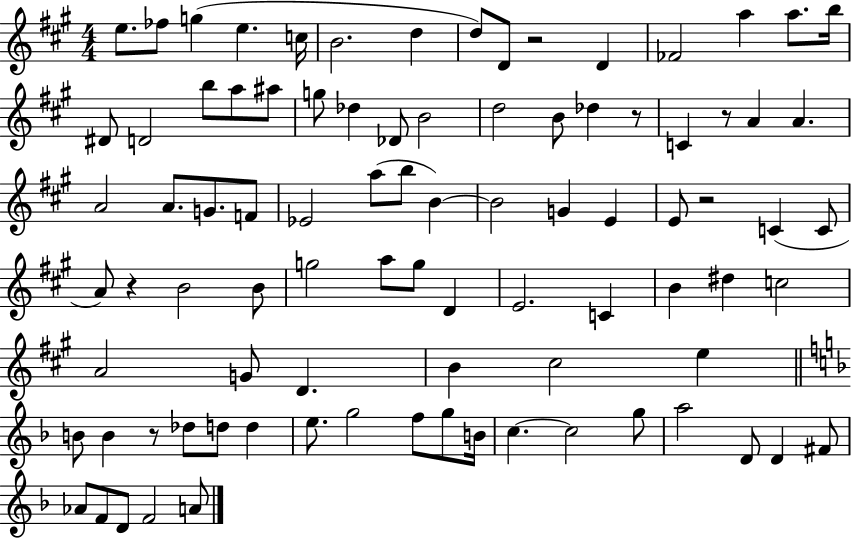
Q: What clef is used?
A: treble